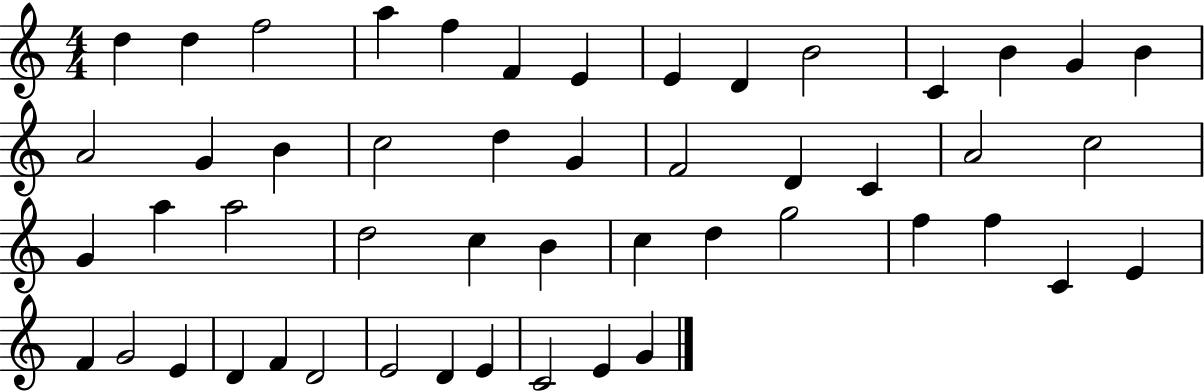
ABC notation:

X:1
T:
M:4/4
L:1/8
K:C
d2 d2 f4 | a2 f2 F2 E2 | E2 D2 B4 | C2 B2 G2 B2 |
A4 G2 B2 | c4 d2 G2 | F4 D2 C2 | A4 c4 |
G2 a2 a4 | d4 c2 B2 | c2 d2 g4 | f2 f2 C2 E2 |
F2 G4 E2 | D2 F2 D4 | E4 D2 E2 | C4 E2 G2 |]